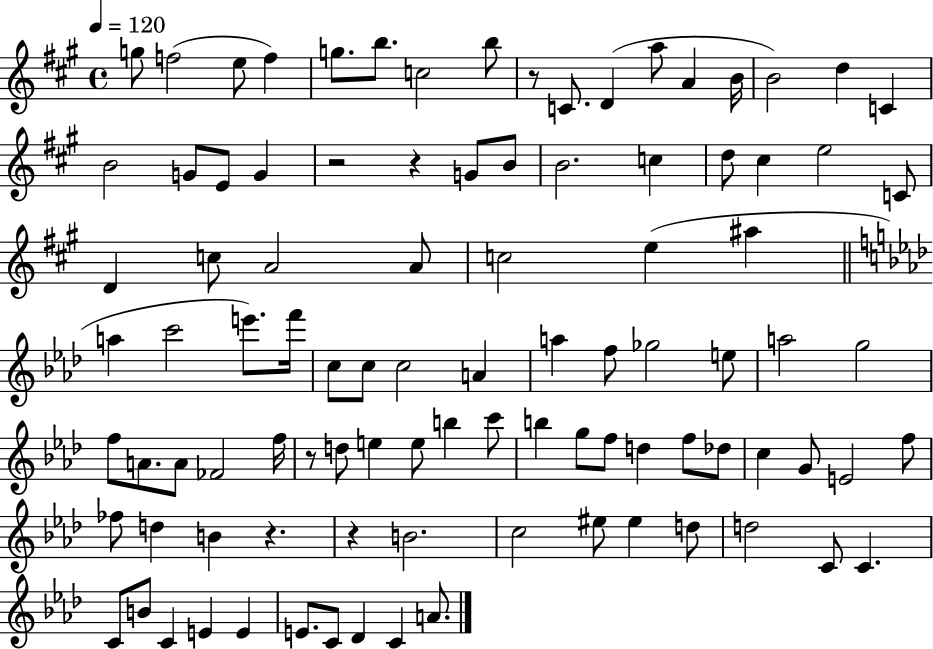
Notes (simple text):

G5/e F5/h E5/e F5/q G5/e. B5/e. C5/h B5/e R/e C4/e. D4/q A5/e A4/q B4/s B4/h D5/q C4/q B4/h G4/e E4/e G4/q R/h R/q G4/e B4/e B4/h. C5/q D5/e C#5/q E5/h C4/e D4/q C5/e A4/h A4/e C5/h E5/q A#5/q A5/q C6/h E6/e. F6/s C5/e C5/e C5/h A4/q A5/q F5/e Gb5/h E5/e A5/h G5/h F5/e A4/e. A4/e Fb4/h F5/s R/e D5/e E5/q E5/e B5/q C6/e B5/q G5/e F5/e D5/q F5/e Db5/e C5/q G4/e E4/h F5/e Fb5/e D5/q B4/q R/q. R/q B4/h. C5/h E#5/e E#5/q D5/e D5/h C4/e C4/q. C4/e B4/e C4/q E4/q E4/q E4/e. C4/e Db4/q C4/q A4/e.